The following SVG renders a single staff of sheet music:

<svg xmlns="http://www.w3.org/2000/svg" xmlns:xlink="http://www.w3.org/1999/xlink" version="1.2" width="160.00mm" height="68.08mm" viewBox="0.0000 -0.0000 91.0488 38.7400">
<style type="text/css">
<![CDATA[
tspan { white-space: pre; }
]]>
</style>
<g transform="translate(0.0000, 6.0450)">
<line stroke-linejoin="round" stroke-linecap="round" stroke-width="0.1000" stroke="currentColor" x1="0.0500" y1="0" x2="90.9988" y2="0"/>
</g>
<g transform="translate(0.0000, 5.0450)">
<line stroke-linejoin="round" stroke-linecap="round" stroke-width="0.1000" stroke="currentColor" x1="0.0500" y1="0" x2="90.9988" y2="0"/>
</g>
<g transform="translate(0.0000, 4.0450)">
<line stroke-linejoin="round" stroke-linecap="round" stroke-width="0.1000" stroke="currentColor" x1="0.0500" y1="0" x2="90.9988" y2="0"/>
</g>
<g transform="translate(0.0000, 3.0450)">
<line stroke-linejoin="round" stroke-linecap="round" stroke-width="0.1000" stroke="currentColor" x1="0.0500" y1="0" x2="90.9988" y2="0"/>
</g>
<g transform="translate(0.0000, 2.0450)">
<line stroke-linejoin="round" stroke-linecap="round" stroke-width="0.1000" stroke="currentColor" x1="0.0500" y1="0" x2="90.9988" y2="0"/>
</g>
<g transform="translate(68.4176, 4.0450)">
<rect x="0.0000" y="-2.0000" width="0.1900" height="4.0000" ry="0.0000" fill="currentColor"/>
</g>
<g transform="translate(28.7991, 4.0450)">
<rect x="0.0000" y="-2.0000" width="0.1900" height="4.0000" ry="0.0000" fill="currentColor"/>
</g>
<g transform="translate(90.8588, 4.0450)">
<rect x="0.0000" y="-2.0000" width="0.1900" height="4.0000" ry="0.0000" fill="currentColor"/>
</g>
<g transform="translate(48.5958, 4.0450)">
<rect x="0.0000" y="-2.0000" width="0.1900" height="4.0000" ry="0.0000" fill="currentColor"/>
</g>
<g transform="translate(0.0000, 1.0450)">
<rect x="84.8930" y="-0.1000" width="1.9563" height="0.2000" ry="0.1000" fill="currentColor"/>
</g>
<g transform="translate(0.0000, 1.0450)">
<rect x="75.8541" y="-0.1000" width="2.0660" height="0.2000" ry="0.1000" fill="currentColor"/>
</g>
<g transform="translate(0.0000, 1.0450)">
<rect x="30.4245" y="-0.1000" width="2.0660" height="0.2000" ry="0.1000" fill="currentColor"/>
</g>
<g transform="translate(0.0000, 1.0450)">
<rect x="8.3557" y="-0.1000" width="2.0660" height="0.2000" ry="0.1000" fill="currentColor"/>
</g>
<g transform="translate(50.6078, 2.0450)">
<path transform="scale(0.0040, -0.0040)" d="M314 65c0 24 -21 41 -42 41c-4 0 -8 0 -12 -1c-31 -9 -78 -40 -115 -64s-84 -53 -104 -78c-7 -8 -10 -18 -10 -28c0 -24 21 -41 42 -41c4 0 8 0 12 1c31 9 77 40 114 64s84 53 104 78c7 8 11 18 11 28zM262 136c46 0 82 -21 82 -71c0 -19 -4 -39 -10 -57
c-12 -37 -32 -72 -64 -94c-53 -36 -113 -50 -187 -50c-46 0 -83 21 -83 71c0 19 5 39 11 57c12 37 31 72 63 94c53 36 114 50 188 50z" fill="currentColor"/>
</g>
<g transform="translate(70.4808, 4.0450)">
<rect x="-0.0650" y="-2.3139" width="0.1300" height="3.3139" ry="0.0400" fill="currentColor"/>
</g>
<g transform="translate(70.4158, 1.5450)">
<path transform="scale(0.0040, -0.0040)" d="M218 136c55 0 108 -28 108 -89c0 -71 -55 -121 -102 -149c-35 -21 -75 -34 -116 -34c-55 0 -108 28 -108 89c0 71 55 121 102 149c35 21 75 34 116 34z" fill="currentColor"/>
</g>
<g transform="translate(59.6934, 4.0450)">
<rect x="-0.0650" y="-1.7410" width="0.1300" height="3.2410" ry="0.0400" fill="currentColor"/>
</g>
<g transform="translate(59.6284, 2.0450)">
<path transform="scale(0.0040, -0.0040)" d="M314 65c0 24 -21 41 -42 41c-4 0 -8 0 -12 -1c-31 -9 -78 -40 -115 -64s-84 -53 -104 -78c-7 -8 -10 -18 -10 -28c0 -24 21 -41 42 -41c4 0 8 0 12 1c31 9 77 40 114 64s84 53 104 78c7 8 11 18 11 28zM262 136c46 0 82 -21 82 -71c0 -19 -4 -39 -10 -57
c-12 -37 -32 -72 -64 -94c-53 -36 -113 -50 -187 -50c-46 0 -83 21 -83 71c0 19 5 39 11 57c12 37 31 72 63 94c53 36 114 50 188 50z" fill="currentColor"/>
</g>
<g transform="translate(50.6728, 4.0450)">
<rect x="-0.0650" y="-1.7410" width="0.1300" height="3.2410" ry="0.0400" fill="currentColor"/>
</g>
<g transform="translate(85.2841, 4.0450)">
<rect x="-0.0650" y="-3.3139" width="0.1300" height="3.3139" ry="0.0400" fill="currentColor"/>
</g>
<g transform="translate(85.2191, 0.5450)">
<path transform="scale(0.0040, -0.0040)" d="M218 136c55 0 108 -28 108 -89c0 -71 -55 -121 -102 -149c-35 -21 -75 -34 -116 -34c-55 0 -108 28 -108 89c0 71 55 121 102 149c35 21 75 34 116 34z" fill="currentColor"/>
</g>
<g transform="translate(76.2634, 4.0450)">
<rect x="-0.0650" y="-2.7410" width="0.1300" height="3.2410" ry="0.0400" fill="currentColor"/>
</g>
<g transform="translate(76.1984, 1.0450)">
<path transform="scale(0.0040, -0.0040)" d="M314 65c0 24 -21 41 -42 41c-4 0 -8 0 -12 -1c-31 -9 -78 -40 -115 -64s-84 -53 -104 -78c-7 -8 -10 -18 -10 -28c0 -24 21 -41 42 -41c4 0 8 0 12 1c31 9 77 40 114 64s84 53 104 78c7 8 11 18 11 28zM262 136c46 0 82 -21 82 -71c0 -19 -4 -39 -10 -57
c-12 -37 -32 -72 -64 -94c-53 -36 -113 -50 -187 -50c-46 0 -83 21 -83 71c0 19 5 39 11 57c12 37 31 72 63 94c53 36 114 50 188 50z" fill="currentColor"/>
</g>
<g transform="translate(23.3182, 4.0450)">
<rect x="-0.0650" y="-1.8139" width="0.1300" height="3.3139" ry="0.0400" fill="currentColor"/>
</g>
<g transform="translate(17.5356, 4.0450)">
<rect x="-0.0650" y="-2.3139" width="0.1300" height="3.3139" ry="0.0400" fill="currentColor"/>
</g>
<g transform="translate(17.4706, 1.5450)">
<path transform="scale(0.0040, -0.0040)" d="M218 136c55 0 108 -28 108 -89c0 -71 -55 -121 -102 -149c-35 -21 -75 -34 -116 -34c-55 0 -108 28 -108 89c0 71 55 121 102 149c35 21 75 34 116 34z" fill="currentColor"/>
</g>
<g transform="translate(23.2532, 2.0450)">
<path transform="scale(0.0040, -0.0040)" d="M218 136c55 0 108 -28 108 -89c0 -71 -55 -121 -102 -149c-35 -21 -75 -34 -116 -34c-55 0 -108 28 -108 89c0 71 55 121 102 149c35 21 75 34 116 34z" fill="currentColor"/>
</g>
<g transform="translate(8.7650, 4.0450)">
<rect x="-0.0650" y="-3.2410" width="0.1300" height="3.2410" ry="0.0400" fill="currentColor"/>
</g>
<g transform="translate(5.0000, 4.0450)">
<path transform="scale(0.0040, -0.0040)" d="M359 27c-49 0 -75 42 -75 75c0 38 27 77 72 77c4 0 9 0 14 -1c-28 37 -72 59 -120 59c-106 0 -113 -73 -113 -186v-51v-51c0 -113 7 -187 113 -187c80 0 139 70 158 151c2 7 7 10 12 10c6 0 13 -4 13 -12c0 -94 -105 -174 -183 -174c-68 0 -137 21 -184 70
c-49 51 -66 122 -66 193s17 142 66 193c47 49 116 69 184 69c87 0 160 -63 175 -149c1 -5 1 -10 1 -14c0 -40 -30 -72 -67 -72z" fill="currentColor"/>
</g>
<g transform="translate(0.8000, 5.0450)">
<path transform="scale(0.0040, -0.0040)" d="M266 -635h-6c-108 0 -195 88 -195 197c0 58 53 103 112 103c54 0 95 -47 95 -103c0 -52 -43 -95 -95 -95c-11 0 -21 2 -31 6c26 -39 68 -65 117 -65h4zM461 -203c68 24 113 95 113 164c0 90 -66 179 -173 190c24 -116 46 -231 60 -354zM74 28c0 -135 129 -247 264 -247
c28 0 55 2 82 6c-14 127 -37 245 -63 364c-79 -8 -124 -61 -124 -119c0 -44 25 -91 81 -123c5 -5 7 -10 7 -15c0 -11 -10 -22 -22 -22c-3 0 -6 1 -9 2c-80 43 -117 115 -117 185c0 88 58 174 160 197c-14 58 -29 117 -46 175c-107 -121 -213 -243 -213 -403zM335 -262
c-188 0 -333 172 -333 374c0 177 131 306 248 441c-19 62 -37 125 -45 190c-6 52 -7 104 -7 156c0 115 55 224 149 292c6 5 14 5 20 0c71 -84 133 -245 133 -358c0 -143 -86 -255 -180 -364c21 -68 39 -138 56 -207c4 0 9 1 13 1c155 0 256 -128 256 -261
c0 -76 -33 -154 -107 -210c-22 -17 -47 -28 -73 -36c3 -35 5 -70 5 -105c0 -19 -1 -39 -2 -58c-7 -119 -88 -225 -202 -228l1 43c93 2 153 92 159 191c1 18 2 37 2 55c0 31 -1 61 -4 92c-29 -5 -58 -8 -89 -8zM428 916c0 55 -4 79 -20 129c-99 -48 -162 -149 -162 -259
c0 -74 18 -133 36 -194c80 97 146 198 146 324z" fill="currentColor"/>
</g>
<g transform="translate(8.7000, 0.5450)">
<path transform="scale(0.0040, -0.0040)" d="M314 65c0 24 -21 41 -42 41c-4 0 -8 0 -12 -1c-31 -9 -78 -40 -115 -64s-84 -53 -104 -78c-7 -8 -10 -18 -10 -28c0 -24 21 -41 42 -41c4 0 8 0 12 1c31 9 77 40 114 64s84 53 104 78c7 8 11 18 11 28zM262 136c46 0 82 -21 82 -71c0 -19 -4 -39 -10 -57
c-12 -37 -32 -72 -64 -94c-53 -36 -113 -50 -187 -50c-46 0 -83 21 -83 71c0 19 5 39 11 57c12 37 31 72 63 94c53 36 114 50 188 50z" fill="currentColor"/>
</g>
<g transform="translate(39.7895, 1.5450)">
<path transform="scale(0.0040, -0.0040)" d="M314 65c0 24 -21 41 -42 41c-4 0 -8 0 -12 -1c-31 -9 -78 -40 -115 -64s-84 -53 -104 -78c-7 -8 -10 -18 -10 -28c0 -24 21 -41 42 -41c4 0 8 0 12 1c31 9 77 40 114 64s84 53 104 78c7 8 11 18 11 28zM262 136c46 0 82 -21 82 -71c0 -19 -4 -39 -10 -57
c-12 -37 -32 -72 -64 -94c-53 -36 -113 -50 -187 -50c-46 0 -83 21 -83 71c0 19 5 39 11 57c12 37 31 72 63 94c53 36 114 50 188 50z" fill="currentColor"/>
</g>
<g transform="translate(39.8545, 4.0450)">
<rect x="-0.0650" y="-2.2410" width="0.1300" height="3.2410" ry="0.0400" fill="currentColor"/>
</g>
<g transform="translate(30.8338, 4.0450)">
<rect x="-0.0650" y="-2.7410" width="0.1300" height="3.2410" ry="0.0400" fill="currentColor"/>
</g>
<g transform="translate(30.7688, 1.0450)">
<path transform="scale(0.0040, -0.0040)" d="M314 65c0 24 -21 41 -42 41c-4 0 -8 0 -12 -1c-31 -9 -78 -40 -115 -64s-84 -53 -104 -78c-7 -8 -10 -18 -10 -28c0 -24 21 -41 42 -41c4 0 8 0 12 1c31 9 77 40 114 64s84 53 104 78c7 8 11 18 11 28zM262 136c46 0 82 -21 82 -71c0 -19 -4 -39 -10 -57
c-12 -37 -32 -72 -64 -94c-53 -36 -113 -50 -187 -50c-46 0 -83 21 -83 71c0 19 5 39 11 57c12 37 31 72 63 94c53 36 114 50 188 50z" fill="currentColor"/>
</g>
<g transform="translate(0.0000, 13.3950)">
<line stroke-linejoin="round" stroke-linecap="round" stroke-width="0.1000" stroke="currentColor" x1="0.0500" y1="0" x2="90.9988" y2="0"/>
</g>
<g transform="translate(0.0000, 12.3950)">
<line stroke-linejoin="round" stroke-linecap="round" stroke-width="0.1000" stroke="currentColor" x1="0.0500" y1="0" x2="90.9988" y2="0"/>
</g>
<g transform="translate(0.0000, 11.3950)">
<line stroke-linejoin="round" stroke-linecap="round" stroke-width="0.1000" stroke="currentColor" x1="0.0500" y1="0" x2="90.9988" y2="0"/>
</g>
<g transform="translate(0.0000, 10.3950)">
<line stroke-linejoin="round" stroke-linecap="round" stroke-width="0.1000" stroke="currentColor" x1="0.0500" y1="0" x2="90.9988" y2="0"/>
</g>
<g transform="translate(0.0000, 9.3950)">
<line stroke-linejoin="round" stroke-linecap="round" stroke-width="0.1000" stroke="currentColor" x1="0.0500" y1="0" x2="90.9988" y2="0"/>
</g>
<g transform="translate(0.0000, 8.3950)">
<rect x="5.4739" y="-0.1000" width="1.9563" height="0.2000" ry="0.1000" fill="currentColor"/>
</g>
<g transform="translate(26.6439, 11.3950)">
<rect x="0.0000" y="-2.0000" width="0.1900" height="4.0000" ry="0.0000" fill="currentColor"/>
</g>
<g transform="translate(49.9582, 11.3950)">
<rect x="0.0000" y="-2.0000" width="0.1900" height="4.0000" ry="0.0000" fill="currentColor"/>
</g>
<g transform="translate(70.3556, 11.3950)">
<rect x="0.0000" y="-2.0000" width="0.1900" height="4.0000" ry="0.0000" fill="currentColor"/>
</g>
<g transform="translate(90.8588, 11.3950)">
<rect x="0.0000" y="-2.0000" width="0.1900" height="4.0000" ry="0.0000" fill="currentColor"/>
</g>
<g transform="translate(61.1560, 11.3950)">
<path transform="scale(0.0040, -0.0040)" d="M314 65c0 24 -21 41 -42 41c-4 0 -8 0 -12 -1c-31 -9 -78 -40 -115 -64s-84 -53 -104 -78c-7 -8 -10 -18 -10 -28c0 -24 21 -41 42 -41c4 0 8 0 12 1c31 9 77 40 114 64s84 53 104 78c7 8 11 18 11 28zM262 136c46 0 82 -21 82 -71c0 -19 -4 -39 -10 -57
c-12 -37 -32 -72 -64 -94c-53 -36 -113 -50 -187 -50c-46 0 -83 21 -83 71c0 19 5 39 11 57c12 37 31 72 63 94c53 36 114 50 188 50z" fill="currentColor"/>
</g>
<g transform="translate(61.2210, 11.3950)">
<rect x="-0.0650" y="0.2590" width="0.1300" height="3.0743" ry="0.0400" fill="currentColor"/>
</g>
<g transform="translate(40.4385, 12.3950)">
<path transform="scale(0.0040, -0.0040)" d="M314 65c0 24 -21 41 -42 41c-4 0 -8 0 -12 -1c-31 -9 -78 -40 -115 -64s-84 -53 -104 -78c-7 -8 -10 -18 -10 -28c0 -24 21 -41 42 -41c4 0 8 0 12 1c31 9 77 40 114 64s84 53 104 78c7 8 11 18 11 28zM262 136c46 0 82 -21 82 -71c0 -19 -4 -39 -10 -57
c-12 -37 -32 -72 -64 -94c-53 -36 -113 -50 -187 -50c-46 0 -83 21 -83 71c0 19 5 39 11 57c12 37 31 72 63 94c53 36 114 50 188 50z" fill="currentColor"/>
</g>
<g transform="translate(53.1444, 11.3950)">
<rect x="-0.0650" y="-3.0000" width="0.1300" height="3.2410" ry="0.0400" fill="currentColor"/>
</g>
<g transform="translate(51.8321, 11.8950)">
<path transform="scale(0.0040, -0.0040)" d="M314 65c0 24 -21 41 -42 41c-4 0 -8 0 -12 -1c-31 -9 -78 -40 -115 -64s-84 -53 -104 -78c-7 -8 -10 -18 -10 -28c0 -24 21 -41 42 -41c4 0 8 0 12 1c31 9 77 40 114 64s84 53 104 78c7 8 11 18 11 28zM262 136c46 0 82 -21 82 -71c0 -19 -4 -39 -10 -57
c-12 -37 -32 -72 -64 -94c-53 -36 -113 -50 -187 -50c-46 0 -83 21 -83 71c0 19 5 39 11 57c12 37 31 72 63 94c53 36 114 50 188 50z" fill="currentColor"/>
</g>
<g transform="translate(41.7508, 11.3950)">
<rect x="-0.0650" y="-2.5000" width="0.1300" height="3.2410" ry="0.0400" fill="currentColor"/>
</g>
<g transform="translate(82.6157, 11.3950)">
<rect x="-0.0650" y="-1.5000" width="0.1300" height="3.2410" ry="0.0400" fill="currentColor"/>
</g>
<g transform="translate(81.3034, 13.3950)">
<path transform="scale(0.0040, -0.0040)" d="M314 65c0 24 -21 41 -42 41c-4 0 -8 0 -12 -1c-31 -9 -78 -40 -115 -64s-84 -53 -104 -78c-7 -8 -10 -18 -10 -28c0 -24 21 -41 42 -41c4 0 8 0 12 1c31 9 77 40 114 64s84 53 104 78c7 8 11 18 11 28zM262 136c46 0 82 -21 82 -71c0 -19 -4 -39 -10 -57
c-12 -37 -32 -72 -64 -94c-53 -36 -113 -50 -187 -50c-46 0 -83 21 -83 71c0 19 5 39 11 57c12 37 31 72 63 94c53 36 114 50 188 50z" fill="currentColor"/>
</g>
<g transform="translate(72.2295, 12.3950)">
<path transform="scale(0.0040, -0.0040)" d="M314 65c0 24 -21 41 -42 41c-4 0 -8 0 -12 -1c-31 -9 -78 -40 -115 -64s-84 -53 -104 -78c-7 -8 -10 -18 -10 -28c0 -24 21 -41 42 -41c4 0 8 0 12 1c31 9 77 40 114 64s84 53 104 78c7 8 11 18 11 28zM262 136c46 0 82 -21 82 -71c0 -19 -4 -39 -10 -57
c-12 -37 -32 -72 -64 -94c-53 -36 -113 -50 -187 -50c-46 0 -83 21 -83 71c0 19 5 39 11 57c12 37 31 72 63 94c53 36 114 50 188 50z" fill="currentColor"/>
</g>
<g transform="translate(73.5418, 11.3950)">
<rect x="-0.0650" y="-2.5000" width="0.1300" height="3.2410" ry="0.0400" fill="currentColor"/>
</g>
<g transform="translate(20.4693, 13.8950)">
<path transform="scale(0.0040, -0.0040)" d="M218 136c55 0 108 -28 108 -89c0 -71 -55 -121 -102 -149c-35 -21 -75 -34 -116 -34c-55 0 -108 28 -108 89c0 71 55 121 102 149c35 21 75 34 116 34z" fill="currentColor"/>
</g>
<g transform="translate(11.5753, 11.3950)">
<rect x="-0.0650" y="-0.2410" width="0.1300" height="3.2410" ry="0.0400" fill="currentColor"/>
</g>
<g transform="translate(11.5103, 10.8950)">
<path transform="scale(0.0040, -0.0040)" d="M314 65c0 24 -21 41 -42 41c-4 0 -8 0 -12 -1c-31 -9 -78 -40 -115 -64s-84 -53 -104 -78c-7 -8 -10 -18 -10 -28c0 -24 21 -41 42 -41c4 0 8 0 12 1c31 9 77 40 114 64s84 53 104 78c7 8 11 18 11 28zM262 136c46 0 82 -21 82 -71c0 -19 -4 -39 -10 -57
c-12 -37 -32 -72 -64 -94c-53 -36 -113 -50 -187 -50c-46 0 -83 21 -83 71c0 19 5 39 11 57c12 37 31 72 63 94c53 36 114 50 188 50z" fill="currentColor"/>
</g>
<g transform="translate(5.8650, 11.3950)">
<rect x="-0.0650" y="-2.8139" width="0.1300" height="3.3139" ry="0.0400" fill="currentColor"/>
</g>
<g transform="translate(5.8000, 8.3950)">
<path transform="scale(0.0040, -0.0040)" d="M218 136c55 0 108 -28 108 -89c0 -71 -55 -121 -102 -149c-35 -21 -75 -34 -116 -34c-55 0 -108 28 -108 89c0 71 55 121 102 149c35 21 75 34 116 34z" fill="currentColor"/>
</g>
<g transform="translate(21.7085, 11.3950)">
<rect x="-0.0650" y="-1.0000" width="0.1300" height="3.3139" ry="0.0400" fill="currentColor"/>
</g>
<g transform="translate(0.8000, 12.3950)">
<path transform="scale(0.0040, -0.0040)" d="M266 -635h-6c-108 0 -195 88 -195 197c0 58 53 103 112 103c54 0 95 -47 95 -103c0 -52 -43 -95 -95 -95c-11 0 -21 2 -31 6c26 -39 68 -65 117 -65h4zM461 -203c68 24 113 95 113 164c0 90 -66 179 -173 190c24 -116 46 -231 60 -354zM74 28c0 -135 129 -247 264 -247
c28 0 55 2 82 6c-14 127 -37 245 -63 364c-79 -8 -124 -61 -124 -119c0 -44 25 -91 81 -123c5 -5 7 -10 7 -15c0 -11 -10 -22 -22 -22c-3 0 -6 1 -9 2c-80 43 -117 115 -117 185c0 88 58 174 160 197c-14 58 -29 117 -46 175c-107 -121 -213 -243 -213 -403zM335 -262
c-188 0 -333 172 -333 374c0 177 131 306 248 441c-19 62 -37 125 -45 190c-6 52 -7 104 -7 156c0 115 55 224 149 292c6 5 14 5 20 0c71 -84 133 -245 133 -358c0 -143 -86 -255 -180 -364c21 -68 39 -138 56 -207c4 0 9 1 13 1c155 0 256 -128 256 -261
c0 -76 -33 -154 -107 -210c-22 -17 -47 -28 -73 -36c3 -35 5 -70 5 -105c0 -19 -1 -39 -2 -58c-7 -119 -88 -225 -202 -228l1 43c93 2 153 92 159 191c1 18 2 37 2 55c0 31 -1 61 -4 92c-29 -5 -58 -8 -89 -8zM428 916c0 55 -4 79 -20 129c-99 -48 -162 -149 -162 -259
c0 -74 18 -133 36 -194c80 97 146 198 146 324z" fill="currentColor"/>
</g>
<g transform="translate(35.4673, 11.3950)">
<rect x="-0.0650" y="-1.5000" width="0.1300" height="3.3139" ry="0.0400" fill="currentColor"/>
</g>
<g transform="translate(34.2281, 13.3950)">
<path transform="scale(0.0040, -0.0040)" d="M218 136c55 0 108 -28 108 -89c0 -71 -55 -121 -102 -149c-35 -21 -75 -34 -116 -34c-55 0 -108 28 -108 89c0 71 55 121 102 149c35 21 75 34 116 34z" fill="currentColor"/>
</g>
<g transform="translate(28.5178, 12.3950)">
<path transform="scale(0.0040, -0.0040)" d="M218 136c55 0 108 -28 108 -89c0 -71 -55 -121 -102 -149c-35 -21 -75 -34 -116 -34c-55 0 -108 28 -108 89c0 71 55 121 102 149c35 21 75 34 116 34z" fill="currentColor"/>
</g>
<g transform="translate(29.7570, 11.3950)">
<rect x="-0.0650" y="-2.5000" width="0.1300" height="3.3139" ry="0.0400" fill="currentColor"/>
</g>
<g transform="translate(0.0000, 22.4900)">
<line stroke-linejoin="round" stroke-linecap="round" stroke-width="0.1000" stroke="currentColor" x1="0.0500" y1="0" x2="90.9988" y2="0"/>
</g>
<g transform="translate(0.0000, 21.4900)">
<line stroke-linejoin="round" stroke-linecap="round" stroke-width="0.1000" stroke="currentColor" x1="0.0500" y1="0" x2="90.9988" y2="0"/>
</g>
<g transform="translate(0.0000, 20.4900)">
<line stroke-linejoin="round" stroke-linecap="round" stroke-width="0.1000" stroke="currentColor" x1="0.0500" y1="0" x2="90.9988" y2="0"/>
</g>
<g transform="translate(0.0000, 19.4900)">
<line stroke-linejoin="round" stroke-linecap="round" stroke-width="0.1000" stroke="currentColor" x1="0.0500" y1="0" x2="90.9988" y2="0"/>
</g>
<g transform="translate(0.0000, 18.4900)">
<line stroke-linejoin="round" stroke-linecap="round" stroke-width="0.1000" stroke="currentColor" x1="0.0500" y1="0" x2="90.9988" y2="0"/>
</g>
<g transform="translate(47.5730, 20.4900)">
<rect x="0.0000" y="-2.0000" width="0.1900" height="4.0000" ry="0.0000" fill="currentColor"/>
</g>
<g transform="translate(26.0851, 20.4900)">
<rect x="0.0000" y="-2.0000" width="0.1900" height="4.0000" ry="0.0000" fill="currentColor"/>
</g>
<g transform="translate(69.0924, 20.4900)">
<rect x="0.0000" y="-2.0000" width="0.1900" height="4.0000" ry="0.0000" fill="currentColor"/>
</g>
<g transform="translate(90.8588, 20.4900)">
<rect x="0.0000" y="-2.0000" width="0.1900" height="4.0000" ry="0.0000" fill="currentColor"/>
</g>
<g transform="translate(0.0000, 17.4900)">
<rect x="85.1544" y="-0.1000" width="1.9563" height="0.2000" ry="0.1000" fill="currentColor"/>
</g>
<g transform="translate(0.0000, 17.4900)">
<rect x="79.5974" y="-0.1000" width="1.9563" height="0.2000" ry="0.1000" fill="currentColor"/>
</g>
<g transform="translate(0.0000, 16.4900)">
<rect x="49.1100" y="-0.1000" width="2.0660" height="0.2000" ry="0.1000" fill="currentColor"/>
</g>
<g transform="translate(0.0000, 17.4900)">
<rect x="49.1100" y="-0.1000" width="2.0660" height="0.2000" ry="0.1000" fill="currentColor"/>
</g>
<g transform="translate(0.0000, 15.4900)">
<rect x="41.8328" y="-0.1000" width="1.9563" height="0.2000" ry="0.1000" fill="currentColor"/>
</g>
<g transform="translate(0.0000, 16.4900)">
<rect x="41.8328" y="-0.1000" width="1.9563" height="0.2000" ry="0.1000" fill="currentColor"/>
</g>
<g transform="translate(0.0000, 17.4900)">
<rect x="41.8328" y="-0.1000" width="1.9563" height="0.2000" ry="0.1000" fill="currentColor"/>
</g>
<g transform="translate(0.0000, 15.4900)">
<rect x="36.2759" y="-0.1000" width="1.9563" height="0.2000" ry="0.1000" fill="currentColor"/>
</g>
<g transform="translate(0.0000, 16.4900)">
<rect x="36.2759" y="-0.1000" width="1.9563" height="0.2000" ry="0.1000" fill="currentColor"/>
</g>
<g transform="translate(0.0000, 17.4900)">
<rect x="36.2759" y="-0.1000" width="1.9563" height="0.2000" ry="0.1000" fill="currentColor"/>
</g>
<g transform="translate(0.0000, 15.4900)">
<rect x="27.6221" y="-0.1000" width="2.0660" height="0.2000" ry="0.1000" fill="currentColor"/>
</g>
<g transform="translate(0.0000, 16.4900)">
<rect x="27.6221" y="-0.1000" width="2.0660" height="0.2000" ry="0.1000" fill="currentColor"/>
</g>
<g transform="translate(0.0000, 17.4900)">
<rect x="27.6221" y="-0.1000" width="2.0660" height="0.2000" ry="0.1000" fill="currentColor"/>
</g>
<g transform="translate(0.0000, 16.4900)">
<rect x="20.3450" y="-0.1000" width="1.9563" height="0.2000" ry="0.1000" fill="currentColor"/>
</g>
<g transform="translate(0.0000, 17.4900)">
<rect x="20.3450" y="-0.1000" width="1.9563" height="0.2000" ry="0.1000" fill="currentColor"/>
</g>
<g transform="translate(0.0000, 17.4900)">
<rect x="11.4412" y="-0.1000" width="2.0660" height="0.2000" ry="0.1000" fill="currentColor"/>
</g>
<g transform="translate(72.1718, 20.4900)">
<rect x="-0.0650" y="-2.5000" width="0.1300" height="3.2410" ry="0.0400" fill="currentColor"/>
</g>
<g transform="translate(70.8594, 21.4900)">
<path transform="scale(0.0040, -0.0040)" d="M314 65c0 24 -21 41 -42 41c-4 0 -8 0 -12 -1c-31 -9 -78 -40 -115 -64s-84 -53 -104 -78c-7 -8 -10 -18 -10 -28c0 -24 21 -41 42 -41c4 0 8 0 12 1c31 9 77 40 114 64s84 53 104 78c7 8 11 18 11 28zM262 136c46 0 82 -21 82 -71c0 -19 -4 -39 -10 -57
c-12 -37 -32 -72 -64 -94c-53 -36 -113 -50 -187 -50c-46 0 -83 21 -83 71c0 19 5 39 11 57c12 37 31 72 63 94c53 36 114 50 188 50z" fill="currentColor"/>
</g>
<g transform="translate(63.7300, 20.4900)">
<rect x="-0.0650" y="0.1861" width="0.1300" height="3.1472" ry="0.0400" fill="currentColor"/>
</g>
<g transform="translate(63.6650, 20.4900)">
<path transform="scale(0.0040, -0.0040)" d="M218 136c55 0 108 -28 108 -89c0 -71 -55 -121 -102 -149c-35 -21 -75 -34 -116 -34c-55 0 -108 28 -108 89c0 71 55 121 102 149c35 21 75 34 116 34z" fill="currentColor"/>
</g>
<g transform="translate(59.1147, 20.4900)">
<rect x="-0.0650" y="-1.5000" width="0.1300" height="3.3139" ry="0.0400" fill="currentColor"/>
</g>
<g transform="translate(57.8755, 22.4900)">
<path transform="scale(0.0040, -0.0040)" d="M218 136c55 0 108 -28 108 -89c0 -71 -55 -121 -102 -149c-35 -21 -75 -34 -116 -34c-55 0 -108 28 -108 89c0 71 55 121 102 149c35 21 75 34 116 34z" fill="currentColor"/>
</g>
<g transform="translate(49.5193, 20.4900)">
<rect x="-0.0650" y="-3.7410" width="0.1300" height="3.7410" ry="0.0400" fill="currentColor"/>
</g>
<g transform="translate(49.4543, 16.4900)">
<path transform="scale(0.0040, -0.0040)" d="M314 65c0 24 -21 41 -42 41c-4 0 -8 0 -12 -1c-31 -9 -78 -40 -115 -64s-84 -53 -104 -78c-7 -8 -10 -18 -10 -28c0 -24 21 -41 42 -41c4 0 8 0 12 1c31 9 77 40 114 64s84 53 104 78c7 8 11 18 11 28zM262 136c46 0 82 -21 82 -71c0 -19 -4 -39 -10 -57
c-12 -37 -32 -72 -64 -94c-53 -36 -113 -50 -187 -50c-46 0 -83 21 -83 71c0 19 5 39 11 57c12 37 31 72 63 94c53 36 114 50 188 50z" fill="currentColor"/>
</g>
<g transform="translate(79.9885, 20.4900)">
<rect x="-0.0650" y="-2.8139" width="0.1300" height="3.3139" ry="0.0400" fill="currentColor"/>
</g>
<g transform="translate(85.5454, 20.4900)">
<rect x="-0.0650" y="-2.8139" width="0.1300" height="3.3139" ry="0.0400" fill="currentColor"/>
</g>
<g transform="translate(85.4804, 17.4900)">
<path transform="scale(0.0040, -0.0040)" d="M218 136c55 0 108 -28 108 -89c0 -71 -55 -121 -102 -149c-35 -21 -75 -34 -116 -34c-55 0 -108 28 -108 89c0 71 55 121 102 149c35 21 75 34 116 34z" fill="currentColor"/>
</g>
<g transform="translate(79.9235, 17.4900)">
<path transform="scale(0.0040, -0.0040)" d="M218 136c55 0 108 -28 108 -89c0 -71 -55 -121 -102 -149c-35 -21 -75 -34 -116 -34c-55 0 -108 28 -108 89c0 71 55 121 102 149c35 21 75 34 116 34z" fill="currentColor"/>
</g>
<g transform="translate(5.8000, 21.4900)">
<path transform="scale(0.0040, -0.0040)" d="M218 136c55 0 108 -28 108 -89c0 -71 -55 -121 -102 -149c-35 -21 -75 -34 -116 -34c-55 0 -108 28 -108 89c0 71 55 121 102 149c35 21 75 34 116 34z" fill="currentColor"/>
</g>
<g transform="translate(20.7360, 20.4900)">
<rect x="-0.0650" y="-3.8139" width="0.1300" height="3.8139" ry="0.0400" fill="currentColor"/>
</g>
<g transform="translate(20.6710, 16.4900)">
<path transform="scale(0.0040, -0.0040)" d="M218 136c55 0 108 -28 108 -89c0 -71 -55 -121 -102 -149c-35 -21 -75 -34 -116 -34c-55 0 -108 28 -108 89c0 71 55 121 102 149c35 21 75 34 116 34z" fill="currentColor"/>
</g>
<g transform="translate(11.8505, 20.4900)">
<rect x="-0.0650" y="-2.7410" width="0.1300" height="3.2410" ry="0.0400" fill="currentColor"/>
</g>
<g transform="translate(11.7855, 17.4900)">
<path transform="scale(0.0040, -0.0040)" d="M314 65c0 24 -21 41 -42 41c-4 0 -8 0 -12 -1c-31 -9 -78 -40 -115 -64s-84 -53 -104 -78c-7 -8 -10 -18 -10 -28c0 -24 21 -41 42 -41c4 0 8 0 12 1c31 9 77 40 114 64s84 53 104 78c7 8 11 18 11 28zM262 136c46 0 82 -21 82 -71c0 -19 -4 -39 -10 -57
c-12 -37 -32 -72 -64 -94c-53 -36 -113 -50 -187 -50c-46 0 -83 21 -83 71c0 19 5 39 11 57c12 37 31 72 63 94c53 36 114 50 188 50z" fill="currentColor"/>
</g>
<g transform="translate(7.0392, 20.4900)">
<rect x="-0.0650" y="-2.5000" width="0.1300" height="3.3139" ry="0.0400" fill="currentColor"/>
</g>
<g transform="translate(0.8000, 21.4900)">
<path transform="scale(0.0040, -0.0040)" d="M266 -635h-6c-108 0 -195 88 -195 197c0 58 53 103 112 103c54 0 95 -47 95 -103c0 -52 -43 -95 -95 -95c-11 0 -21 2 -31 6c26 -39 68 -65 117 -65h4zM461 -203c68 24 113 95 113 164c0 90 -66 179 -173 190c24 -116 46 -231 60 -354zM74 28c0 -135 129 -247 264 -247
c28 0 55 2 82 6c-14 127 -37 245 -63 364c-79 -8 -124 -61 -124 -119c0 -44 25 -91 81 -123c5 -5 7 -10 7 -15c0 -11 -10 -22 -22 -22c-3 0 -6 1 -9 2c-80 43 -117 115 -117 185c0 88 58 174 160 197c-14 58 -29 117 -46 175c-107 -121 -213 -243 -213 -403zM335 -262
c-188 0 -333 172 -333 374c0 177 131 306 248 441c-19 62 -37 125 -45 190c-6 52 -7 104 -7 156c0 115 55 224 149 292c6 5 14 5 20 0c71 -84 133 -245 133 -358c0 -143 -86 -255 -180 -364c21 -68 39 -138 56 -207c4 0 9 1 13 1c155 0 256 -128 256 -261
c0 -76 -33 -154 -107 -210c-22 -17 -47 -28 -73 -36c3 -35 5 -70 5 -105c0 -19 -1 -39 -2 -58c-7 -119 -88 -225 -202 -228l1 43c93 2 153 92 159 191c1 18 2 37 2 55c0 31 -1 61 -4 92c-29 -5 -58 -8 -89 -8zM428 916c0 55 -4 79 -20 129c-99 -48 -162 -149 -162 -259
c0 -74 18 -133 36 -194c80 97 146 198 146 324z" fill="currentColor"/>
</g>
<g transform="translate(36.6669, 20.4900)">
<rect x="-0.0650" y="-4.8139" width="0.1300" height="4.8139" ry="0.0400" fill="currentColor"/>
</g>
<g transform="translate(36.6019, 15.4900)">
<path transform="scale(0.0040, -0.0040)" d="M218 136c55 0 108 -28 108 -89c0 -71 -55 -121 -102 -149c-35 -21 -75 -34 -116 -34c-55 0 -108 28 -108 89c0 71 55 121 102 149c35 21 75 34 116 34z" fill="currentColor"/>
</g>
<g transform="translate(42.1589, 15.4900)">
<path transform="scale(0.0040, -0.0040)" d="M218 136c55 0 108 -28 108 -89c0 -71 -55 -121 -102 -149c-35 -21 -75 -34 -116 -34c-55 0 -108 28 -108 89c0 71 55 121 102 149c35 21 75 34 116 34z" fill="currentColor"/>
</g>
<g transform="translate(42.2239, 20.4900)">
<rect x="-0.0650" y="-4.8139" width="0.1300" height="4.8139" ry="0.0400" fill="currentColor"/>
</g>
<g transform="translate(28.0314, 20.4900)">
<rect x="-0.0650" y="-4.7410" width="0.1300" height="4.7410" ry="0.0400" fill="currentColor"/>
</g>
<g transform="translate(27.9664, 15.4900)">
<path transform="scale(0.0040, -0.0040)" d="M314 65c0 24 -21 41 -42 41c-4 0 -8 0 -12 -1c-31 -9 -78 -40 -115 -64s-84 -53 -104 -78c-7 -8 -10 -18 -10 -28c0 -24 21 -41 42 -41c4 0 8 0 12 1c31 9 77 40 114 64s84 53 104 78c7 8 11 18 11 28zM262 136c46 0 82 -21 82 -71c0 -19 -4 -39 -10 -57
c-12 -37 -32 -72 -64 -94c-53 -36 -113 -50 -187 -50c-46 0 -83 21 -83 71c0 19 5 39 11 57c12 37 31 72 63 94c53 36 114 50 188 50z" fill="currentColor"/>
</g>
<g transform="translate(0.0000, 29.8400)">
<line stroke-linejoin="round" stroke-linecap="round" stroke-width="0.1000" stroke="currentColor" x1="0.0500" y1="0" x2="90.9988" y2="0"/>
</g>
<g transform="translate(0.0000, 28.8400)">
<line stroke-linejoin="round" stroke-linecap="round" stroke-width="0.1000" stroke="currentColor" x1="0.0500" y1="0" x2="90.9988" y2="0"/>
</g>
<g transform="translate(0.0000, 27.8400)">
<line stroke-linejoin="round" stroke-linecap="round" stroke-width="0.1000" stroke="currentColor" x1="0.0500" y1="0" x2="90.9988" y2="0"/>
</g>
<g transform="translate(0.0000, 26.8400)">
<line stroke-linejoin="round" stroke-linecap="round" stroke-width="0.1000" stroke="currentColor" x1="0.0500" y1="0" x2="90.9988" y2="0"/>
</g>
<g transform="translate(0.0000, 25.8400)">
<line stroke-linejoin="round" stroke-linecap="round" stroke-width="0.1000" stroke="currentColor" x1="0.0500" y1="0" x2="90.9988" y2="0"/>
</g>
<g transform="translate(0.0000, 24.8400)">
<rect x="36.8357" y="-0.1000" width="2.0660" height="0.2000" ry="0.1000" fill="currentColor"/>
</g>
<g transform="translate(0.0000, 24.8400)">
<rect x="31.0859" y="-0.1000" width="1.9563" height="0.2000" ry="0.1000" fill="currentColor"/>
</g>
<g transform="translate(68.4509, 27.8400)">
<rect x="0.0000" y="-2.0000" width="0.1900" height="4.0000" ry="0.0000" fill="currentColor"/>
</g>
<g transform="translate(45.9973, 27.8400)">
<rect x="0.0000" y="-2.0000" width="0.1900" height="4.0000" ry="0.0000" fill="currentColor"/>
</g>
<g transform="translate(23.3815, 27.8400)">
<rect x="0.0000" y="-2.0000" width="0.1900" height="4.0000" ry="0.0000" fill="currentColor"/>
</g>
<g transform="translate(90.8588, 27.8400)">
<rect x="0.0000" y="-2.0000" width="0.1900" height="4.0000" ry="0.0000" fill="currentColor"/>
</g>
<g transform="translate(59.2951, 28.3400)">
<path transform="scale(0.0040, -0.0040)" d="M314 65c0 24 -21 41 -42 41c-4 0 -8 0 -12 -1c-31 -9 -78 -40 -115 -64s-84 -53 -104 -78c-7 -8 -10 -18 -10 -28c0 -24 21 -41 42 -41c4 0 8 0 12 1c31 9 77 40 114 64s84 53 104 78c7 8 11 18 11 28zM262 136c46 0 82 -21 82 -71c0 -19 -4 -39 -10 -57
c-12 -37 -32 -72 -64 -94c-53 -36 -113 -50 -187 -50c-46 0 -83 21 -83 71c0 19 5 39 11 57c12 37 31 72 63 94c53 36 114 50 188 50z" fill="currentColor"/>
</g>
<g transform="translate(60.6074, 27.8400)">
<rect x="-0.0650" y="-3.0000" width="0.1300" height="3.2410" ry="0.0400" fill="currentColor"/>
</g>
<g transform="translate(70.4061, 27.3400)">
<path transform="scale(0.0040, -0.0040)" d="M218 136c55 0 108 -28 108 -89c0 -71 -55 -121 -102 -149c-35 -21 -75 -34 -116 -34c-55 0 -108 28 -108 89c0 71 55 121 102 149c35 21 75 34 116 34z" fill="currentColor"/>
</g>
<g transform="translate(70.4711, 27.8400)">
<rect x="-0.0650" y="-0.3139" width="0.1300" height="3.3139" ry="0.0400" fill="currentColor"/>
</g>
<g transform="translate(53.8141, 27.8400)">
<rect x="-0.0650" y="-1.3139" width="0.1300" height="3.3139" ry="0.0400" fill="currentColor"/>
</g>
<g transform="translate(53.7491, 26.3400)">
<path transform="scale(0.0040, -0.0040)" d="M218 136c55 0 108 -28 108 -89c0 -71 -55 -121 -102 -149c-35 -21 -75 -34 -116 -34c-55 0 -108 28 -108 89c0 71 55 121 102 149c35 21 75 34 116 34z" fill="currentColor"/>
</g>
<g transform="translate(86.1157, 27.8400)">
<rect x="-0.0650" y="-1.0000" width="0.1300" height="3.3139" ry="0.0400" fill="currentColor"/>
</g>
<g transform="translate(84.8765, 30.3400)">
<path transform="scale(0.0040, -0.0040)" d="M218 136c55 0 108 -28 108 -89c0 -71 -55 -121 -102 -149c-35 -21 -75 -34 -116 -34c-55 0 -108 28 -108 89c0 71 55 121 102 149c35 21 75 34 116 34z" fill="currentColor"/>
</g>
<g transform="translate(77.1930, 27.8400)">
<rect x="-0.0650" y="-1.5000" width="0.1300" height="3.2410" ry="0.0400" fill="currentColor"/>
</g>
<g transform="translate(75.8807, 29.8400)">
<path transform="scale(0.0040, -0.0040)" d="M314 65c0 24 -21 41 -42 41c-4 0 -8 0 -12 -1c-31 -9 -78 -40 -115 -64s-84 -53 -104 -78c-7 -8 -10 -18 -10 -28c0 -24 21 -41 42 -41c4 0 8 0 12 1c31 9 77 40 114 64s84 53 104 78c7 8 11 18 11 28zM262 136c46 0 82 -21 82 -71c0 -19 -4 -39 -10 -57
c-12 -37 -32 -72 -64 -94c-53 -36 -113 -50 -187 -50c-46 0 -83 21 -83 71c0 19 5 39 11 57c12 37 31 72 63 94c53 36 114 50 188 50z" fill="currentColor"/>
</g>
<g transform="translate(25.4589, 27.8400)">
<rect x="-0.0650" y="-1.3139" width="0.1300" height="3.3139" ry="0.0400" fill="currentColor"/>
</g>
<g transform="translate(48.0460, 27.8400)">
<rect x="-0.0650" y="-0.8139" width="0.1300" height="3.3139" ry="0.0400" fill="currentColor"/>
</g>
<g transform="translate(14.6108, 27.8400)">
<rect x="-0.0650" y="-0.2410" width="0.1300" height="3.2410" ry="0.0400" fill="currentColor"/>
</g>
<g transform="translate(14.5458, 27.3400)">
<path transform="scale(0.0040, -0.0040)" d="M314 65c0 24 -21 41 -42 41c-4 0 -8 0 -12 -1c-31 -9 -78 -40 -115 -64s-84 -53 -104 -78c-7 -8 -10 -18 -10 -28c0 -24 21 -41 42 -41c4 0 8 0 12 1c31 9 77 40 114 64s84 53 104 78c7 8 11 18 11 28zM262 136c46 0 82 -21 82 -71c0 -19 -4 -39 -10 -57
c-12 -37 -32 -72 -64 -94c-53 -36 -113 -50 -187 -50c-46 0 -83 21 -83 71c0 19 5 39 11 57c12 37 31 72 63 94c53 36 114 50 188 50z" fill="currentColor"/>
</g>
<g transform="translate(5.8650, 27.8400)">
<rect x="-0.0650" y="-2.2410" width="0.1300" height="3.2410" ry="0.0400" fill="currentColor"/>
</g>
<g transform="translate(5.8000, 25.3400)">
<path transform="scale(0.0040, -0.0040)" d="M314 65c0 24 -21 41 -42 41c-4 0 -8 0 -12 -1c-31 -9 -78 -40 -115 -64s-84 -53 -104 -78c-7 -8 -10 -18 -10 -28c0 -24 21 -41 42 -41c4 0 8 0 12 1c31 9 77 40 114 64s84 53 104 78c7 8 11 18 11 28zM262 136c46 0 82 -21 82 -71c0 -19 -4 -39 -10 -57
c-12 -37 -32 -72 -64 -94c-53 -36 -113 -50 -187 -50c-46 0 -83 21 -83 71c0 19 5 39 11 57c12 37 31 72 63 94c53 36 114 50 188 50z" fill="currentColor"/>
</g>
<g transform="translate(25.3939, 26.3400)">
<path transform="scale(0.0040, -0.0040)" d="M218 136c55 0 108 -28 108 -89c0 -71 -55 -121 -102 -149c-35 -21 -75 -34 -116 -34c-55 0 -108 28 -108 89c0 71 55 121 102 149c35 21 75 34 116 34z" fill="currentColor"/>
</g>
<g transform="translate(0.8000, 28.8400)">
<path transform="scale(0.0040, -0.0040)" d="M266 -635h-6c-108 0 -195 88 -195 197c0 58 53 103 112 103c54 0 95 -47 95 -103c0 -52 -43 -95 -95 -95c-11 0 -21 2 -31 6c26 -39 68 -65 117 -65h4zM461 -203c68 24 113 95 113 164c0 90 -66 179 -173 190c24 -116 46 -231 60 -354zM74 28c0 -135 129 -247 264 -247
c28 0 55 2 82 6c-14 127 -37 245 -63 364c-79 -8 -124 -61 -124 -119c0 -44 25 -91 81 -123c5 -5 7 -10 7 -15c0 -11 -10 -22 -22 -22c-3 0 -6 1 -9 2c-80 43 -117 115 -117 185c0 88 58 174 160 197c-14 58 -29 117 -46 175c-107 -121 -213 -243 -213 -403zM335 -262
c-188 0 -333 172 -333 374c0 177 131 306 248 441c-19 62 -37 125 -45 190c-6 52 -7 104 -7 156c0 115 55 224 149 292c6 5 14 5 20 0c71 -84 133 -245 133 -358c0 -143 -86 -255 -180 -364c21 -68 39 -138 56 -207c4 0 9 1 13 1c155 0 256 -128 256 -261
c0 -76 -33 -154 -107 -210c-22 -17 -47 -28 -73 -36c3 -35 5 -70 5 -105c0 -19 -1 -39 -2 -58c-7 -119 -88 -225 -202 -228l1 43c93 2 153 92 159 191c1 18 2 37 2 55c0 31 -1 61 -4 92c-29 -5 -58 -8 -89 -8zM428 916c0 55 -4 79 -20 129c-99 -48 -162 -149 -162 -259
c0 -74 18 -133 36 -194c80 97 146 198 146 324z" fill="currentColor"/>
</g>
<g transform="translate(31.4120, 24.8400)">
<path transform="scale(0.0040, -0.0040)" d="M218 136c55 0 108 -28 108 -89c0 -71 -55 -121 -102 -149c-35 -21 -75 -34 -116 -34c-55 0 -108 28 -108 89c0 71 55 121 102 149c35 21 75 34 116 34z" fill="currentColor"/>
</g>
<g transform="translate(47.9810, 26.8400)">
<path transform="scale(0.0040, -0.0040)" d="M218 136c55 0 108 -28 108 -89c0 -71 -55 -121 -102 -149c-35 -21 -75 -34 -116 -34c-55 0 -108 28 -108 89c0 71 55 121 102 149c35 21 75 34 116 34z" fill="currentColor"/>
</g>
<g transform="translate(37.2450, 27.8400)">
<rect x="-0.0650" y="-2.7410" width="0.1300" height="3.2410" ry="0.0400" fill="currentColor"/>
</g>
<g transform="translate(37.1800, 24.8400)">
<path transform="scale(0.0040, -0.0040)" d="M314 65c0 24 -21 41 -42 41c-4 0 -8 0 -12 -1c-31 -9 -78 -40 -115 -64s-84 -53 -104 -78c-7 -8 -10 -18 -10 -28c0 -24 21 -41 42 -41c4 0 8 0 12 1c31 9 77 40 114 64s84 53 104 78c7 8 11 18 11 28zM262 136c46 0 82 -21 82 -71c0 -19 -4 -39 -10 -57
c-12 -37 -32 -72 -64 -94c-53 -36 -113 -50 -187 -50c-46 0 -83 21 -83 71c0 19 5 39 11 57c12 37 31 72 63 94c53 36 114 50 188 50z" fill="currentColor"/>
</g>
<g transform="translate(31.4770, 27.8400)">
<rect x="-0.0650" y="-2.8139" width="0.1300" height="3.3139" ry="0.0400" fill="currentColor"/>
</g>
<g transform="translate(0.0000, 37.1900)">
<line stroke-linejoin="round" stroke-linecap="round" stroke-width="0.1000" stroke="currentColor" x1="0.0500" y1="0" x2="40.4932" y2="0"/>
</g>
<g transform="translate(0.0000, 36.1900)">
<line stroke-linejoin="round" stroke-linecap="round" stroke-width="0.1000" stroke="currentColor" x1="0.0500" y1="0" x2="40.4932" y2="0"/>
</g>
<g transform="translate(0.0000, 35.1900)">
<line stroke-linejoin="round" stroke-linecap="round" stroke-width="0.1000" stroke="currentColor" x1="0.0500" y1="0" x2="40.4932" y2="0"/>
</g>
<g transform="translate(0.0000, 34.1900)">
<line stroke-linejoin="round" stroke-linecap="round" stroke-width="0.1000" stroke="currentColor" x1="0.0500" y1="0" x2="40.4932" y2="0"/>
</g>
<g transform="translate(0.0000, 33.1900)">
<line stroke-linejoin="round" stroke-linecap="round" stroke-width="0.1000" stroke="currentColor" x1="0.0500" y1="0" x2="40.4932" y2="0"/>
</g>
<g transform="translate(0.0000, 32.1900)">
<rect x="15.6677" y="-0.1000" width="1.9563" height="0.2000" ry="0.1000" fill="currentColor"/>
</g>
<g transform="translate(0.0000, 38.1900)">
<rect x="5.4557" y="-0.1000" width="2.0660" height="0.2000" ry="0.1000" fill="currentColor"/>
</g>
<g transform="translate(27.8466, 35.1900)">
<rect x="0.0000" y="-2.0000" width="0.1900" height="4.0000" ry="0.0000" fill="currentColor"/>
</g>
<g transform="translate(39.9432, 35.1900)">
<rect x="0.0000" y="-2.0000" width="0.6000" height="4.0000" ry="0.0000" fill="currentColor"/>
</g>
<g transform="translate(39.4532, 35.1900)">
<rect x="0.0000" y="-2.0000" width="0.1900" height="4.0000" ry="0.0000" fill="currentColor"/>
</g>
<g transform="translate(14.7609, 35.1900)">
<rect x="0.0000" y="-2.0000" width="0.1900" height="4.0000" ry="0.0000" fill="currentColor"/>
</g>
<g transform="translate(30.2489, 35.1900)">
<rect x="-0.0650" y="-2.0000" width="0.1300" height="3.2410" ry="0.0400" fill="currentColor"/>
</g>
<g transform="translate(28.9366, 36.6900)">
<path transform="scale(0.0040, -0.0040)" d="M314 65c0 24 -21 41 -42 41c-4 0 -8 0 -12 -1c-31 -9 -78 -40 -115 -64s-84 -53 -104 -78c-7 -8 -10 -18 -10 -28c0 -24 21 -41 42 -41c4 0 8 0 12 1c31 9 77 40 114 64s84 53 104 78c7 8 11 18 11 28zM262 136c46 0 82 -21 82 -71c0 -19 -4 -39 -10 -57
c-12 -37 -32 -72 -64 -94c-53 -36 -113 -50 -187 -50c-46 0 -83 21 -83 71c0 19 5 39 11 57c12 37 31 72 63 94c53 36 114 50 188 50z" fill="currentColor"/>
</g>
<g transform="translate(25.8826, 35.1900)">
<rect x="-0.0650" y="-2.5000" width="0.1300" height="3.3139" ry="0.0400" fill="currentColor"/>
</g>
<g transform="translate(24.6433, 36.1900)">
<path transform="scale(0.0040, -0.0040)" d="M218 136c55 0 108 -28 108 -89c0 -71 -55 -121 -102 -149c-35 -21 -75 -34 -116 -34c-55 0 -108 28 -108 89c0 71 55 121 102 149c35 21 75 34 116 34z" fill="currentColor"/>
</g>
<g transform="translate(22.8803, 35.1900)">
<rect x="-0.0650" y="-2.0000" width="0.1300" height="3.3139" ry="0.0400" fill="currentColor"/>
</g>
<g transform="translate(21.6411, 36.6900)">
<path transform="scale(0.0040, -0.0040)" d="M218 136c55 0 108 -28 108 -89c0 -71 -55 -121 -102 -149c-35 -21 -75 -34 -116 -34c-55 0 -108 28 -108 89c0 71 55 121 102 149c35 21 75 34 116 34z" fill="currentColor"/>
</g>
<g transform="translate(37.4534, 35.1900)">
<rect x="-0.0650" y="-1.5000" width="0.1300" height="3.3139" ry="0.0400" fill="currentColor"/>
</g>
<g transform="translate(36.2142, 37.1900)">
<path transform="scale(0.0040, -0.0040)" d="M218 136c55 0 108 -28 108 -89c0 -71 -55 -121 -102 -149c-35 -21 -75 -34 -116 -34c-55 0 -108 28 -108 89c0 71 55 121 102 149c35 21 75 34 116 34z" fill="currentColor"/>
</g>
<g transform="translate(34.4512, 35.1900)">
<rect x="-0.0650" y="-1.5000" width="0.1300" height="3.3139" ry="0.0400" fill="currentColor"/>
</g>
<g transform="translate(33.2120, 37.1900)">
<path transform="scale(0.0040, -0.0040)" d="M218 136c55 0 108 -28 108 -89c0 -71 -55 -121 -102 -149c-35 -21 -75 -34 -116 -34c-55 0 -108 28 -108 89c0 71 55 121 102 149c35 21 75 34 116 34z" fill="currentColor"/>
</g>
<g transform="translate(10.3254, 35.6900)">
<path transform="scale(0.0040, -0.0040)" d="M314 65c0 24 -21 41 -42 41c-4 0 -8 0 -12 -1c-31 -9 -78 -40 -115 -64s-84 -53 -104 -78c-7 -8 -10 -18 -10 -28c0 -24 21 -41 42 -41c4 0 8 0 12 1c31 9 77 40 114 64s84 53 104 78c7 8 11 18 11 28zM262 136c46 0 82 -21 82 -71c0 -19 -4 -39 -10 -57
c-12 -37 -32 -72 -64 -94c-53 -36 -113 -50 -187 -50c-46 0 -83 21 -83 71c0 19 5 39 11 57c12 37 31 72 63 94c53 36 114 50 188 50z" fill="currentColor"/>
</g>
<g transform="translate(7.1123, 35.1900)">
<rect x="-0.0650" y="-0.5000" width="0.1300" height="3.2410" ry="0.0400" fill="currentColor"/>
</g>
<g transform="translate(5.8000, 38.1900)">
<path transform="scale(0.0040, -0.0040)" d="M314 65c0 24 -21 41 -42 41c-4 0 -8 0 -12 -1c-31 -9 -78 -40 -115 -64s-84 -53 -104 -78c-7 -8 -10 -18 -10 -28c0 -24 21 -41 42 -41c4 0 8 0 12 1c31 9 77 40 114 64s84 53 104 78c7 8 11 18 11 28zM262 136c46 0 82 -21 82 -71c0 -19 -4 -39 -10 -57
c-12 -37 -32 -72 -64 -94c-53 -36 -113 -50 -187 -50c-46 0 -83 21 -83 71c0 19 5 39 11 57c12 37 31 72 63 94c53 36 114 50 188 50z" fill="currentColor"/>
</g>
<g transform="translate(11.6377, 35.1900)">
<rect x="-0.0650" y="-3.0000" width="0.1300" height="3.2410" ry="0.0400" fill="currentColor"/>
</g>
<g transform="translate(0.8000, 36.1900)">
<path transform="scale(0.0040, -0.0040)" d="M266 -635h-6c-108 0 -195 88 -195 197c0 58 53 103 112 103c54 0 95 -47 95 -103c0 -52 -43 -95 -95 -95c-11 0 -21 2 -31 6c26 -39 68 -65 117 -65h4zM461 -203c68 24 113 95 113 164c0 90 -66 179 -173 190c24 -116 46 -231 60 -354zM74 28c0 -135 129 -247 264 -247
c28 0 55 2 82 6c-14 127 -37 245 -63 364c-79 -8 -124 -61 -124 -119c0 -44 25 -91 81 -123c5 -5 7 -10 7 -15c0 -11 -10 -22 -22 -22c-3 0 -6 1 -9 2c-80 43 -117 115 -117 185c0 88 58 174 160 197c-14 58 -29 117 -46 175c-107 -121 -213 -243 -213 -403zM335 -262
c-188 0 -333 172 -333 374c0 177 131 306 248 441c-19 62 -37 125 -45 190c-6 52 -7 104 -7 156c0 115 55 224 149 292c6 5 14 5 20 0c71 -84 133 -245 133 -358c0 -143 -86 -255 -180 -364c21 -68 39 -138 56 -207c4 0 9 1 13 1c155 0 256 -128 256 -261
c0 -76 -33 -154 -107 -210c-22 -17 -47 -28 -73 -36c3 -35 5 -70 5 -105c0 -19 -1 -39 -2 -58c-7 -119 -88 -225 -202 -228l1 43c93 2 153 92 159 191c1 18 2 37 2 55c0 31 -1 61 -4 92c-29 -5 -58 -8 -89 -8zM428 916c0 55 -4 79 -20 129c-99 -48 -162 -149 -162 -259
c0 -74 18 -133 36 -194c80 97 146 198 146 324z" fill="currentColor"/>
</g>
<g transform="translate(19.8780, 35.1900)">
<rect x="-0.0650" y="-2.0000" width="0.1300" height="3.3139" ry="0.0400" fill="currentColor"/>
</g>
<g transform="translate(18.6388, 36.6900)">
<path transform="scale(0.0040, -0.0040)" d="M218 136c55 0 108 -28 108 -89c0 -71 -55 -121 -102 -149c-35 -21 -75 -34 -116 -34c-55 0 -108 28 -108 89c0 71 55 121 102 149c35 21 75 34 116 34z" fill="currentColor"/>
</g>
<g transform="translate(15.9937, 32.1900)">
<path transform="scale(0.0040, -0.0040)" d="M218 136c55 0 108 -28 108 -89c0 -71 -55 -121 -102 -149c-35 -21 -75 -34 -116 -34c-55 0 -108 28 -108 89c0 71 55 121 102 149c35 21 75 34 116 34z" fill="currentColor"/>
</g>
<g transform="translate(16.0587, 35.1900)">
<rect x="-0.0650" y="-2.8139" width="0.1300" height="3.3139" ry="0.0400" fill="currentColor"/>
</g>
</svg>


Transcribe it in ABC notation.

X:1
T:
M:C
L:1/8
K:C
b4 g2 f2 | a4 g4 | f4 f4 | g2 a4 b2 |
a2 c4 D2 | G2 E2 G4 | A4 B4 | G4 E4 |
G2 a4 c'2 | e'4 e'2 e'2 | c'4 E2 B2 | G4 a2 a2 |
g4 c4 | e2 a2 a4 | d2 e2 A4 | c2 E4 D2 |
C4 A4 | a2 F2 F2 G2 | F4 E2 E2 |]